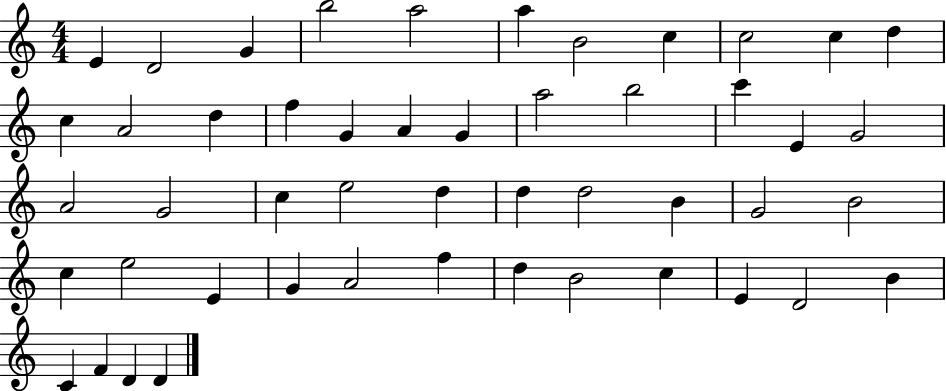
E4/q D4/h G4/q B5/h A5/h A5/q B4/h C5/q C5/h C5/q D5/q C5/q A4/h D5/q F5/q G4/q A4/q G4/q A5/h B5/h C6/q E4/q G4/h A4/h G4/h C5/q E5/h D5/q D5/q D5/h B4/q G4/h B4/h C5/q E5/h E4/q G4/q A4/h F5/q D5/q B4/h C5/q E4/q D4/h B4/q C4/q F4/q D4/q D4/q